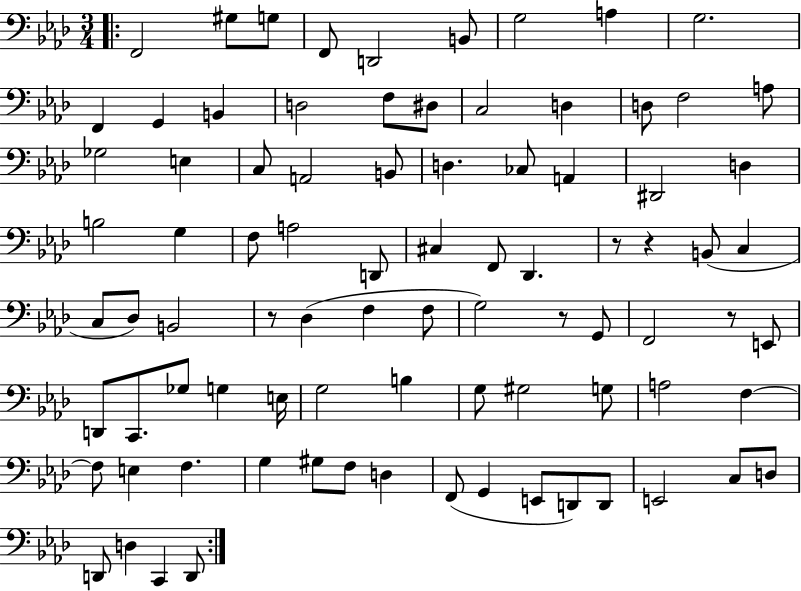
X:1
T:
M:3/4
L:1/8
K:Ab clef=bass
|: F,,4 ^G, =G, | F,, =D,,4 =B,, | G,4 =A,2 | G,6 |
F,,2 G,,2 =B,,2 | =D,4 F, ^D, | C,4 =D,2 | =D, F,4 =A, |
_G,4 =E,2 | C, =A,,4 =B,, | =D,3 _C, =A,,2 | ^D,,4 =D,2 |
=B,4 G,2 | F, =A,4 =D,, | ^C,2 F,, D,,3 | z z2 (=B,, C,2 |
C, D,) =B,,4 | z (D,2 F,2 F, | G,4) z G,, | F,,4 z =E,, |
=D,, C,,3/2 _G, =G,2 =E,/2 | G,4 =B,2 | G, ^G,4 =G, | =A,4 F,2- |
F, =E,2 F,3 | G,2 ^G, F, =D,2 | (F,, G,,2 =E,, =D,,) =D,, | =E,,4 C, =D, |
=D,, =D,2 C,,2 =D,, :|